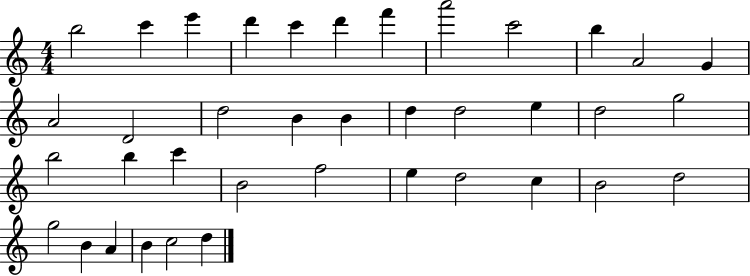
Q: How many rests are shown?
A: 0